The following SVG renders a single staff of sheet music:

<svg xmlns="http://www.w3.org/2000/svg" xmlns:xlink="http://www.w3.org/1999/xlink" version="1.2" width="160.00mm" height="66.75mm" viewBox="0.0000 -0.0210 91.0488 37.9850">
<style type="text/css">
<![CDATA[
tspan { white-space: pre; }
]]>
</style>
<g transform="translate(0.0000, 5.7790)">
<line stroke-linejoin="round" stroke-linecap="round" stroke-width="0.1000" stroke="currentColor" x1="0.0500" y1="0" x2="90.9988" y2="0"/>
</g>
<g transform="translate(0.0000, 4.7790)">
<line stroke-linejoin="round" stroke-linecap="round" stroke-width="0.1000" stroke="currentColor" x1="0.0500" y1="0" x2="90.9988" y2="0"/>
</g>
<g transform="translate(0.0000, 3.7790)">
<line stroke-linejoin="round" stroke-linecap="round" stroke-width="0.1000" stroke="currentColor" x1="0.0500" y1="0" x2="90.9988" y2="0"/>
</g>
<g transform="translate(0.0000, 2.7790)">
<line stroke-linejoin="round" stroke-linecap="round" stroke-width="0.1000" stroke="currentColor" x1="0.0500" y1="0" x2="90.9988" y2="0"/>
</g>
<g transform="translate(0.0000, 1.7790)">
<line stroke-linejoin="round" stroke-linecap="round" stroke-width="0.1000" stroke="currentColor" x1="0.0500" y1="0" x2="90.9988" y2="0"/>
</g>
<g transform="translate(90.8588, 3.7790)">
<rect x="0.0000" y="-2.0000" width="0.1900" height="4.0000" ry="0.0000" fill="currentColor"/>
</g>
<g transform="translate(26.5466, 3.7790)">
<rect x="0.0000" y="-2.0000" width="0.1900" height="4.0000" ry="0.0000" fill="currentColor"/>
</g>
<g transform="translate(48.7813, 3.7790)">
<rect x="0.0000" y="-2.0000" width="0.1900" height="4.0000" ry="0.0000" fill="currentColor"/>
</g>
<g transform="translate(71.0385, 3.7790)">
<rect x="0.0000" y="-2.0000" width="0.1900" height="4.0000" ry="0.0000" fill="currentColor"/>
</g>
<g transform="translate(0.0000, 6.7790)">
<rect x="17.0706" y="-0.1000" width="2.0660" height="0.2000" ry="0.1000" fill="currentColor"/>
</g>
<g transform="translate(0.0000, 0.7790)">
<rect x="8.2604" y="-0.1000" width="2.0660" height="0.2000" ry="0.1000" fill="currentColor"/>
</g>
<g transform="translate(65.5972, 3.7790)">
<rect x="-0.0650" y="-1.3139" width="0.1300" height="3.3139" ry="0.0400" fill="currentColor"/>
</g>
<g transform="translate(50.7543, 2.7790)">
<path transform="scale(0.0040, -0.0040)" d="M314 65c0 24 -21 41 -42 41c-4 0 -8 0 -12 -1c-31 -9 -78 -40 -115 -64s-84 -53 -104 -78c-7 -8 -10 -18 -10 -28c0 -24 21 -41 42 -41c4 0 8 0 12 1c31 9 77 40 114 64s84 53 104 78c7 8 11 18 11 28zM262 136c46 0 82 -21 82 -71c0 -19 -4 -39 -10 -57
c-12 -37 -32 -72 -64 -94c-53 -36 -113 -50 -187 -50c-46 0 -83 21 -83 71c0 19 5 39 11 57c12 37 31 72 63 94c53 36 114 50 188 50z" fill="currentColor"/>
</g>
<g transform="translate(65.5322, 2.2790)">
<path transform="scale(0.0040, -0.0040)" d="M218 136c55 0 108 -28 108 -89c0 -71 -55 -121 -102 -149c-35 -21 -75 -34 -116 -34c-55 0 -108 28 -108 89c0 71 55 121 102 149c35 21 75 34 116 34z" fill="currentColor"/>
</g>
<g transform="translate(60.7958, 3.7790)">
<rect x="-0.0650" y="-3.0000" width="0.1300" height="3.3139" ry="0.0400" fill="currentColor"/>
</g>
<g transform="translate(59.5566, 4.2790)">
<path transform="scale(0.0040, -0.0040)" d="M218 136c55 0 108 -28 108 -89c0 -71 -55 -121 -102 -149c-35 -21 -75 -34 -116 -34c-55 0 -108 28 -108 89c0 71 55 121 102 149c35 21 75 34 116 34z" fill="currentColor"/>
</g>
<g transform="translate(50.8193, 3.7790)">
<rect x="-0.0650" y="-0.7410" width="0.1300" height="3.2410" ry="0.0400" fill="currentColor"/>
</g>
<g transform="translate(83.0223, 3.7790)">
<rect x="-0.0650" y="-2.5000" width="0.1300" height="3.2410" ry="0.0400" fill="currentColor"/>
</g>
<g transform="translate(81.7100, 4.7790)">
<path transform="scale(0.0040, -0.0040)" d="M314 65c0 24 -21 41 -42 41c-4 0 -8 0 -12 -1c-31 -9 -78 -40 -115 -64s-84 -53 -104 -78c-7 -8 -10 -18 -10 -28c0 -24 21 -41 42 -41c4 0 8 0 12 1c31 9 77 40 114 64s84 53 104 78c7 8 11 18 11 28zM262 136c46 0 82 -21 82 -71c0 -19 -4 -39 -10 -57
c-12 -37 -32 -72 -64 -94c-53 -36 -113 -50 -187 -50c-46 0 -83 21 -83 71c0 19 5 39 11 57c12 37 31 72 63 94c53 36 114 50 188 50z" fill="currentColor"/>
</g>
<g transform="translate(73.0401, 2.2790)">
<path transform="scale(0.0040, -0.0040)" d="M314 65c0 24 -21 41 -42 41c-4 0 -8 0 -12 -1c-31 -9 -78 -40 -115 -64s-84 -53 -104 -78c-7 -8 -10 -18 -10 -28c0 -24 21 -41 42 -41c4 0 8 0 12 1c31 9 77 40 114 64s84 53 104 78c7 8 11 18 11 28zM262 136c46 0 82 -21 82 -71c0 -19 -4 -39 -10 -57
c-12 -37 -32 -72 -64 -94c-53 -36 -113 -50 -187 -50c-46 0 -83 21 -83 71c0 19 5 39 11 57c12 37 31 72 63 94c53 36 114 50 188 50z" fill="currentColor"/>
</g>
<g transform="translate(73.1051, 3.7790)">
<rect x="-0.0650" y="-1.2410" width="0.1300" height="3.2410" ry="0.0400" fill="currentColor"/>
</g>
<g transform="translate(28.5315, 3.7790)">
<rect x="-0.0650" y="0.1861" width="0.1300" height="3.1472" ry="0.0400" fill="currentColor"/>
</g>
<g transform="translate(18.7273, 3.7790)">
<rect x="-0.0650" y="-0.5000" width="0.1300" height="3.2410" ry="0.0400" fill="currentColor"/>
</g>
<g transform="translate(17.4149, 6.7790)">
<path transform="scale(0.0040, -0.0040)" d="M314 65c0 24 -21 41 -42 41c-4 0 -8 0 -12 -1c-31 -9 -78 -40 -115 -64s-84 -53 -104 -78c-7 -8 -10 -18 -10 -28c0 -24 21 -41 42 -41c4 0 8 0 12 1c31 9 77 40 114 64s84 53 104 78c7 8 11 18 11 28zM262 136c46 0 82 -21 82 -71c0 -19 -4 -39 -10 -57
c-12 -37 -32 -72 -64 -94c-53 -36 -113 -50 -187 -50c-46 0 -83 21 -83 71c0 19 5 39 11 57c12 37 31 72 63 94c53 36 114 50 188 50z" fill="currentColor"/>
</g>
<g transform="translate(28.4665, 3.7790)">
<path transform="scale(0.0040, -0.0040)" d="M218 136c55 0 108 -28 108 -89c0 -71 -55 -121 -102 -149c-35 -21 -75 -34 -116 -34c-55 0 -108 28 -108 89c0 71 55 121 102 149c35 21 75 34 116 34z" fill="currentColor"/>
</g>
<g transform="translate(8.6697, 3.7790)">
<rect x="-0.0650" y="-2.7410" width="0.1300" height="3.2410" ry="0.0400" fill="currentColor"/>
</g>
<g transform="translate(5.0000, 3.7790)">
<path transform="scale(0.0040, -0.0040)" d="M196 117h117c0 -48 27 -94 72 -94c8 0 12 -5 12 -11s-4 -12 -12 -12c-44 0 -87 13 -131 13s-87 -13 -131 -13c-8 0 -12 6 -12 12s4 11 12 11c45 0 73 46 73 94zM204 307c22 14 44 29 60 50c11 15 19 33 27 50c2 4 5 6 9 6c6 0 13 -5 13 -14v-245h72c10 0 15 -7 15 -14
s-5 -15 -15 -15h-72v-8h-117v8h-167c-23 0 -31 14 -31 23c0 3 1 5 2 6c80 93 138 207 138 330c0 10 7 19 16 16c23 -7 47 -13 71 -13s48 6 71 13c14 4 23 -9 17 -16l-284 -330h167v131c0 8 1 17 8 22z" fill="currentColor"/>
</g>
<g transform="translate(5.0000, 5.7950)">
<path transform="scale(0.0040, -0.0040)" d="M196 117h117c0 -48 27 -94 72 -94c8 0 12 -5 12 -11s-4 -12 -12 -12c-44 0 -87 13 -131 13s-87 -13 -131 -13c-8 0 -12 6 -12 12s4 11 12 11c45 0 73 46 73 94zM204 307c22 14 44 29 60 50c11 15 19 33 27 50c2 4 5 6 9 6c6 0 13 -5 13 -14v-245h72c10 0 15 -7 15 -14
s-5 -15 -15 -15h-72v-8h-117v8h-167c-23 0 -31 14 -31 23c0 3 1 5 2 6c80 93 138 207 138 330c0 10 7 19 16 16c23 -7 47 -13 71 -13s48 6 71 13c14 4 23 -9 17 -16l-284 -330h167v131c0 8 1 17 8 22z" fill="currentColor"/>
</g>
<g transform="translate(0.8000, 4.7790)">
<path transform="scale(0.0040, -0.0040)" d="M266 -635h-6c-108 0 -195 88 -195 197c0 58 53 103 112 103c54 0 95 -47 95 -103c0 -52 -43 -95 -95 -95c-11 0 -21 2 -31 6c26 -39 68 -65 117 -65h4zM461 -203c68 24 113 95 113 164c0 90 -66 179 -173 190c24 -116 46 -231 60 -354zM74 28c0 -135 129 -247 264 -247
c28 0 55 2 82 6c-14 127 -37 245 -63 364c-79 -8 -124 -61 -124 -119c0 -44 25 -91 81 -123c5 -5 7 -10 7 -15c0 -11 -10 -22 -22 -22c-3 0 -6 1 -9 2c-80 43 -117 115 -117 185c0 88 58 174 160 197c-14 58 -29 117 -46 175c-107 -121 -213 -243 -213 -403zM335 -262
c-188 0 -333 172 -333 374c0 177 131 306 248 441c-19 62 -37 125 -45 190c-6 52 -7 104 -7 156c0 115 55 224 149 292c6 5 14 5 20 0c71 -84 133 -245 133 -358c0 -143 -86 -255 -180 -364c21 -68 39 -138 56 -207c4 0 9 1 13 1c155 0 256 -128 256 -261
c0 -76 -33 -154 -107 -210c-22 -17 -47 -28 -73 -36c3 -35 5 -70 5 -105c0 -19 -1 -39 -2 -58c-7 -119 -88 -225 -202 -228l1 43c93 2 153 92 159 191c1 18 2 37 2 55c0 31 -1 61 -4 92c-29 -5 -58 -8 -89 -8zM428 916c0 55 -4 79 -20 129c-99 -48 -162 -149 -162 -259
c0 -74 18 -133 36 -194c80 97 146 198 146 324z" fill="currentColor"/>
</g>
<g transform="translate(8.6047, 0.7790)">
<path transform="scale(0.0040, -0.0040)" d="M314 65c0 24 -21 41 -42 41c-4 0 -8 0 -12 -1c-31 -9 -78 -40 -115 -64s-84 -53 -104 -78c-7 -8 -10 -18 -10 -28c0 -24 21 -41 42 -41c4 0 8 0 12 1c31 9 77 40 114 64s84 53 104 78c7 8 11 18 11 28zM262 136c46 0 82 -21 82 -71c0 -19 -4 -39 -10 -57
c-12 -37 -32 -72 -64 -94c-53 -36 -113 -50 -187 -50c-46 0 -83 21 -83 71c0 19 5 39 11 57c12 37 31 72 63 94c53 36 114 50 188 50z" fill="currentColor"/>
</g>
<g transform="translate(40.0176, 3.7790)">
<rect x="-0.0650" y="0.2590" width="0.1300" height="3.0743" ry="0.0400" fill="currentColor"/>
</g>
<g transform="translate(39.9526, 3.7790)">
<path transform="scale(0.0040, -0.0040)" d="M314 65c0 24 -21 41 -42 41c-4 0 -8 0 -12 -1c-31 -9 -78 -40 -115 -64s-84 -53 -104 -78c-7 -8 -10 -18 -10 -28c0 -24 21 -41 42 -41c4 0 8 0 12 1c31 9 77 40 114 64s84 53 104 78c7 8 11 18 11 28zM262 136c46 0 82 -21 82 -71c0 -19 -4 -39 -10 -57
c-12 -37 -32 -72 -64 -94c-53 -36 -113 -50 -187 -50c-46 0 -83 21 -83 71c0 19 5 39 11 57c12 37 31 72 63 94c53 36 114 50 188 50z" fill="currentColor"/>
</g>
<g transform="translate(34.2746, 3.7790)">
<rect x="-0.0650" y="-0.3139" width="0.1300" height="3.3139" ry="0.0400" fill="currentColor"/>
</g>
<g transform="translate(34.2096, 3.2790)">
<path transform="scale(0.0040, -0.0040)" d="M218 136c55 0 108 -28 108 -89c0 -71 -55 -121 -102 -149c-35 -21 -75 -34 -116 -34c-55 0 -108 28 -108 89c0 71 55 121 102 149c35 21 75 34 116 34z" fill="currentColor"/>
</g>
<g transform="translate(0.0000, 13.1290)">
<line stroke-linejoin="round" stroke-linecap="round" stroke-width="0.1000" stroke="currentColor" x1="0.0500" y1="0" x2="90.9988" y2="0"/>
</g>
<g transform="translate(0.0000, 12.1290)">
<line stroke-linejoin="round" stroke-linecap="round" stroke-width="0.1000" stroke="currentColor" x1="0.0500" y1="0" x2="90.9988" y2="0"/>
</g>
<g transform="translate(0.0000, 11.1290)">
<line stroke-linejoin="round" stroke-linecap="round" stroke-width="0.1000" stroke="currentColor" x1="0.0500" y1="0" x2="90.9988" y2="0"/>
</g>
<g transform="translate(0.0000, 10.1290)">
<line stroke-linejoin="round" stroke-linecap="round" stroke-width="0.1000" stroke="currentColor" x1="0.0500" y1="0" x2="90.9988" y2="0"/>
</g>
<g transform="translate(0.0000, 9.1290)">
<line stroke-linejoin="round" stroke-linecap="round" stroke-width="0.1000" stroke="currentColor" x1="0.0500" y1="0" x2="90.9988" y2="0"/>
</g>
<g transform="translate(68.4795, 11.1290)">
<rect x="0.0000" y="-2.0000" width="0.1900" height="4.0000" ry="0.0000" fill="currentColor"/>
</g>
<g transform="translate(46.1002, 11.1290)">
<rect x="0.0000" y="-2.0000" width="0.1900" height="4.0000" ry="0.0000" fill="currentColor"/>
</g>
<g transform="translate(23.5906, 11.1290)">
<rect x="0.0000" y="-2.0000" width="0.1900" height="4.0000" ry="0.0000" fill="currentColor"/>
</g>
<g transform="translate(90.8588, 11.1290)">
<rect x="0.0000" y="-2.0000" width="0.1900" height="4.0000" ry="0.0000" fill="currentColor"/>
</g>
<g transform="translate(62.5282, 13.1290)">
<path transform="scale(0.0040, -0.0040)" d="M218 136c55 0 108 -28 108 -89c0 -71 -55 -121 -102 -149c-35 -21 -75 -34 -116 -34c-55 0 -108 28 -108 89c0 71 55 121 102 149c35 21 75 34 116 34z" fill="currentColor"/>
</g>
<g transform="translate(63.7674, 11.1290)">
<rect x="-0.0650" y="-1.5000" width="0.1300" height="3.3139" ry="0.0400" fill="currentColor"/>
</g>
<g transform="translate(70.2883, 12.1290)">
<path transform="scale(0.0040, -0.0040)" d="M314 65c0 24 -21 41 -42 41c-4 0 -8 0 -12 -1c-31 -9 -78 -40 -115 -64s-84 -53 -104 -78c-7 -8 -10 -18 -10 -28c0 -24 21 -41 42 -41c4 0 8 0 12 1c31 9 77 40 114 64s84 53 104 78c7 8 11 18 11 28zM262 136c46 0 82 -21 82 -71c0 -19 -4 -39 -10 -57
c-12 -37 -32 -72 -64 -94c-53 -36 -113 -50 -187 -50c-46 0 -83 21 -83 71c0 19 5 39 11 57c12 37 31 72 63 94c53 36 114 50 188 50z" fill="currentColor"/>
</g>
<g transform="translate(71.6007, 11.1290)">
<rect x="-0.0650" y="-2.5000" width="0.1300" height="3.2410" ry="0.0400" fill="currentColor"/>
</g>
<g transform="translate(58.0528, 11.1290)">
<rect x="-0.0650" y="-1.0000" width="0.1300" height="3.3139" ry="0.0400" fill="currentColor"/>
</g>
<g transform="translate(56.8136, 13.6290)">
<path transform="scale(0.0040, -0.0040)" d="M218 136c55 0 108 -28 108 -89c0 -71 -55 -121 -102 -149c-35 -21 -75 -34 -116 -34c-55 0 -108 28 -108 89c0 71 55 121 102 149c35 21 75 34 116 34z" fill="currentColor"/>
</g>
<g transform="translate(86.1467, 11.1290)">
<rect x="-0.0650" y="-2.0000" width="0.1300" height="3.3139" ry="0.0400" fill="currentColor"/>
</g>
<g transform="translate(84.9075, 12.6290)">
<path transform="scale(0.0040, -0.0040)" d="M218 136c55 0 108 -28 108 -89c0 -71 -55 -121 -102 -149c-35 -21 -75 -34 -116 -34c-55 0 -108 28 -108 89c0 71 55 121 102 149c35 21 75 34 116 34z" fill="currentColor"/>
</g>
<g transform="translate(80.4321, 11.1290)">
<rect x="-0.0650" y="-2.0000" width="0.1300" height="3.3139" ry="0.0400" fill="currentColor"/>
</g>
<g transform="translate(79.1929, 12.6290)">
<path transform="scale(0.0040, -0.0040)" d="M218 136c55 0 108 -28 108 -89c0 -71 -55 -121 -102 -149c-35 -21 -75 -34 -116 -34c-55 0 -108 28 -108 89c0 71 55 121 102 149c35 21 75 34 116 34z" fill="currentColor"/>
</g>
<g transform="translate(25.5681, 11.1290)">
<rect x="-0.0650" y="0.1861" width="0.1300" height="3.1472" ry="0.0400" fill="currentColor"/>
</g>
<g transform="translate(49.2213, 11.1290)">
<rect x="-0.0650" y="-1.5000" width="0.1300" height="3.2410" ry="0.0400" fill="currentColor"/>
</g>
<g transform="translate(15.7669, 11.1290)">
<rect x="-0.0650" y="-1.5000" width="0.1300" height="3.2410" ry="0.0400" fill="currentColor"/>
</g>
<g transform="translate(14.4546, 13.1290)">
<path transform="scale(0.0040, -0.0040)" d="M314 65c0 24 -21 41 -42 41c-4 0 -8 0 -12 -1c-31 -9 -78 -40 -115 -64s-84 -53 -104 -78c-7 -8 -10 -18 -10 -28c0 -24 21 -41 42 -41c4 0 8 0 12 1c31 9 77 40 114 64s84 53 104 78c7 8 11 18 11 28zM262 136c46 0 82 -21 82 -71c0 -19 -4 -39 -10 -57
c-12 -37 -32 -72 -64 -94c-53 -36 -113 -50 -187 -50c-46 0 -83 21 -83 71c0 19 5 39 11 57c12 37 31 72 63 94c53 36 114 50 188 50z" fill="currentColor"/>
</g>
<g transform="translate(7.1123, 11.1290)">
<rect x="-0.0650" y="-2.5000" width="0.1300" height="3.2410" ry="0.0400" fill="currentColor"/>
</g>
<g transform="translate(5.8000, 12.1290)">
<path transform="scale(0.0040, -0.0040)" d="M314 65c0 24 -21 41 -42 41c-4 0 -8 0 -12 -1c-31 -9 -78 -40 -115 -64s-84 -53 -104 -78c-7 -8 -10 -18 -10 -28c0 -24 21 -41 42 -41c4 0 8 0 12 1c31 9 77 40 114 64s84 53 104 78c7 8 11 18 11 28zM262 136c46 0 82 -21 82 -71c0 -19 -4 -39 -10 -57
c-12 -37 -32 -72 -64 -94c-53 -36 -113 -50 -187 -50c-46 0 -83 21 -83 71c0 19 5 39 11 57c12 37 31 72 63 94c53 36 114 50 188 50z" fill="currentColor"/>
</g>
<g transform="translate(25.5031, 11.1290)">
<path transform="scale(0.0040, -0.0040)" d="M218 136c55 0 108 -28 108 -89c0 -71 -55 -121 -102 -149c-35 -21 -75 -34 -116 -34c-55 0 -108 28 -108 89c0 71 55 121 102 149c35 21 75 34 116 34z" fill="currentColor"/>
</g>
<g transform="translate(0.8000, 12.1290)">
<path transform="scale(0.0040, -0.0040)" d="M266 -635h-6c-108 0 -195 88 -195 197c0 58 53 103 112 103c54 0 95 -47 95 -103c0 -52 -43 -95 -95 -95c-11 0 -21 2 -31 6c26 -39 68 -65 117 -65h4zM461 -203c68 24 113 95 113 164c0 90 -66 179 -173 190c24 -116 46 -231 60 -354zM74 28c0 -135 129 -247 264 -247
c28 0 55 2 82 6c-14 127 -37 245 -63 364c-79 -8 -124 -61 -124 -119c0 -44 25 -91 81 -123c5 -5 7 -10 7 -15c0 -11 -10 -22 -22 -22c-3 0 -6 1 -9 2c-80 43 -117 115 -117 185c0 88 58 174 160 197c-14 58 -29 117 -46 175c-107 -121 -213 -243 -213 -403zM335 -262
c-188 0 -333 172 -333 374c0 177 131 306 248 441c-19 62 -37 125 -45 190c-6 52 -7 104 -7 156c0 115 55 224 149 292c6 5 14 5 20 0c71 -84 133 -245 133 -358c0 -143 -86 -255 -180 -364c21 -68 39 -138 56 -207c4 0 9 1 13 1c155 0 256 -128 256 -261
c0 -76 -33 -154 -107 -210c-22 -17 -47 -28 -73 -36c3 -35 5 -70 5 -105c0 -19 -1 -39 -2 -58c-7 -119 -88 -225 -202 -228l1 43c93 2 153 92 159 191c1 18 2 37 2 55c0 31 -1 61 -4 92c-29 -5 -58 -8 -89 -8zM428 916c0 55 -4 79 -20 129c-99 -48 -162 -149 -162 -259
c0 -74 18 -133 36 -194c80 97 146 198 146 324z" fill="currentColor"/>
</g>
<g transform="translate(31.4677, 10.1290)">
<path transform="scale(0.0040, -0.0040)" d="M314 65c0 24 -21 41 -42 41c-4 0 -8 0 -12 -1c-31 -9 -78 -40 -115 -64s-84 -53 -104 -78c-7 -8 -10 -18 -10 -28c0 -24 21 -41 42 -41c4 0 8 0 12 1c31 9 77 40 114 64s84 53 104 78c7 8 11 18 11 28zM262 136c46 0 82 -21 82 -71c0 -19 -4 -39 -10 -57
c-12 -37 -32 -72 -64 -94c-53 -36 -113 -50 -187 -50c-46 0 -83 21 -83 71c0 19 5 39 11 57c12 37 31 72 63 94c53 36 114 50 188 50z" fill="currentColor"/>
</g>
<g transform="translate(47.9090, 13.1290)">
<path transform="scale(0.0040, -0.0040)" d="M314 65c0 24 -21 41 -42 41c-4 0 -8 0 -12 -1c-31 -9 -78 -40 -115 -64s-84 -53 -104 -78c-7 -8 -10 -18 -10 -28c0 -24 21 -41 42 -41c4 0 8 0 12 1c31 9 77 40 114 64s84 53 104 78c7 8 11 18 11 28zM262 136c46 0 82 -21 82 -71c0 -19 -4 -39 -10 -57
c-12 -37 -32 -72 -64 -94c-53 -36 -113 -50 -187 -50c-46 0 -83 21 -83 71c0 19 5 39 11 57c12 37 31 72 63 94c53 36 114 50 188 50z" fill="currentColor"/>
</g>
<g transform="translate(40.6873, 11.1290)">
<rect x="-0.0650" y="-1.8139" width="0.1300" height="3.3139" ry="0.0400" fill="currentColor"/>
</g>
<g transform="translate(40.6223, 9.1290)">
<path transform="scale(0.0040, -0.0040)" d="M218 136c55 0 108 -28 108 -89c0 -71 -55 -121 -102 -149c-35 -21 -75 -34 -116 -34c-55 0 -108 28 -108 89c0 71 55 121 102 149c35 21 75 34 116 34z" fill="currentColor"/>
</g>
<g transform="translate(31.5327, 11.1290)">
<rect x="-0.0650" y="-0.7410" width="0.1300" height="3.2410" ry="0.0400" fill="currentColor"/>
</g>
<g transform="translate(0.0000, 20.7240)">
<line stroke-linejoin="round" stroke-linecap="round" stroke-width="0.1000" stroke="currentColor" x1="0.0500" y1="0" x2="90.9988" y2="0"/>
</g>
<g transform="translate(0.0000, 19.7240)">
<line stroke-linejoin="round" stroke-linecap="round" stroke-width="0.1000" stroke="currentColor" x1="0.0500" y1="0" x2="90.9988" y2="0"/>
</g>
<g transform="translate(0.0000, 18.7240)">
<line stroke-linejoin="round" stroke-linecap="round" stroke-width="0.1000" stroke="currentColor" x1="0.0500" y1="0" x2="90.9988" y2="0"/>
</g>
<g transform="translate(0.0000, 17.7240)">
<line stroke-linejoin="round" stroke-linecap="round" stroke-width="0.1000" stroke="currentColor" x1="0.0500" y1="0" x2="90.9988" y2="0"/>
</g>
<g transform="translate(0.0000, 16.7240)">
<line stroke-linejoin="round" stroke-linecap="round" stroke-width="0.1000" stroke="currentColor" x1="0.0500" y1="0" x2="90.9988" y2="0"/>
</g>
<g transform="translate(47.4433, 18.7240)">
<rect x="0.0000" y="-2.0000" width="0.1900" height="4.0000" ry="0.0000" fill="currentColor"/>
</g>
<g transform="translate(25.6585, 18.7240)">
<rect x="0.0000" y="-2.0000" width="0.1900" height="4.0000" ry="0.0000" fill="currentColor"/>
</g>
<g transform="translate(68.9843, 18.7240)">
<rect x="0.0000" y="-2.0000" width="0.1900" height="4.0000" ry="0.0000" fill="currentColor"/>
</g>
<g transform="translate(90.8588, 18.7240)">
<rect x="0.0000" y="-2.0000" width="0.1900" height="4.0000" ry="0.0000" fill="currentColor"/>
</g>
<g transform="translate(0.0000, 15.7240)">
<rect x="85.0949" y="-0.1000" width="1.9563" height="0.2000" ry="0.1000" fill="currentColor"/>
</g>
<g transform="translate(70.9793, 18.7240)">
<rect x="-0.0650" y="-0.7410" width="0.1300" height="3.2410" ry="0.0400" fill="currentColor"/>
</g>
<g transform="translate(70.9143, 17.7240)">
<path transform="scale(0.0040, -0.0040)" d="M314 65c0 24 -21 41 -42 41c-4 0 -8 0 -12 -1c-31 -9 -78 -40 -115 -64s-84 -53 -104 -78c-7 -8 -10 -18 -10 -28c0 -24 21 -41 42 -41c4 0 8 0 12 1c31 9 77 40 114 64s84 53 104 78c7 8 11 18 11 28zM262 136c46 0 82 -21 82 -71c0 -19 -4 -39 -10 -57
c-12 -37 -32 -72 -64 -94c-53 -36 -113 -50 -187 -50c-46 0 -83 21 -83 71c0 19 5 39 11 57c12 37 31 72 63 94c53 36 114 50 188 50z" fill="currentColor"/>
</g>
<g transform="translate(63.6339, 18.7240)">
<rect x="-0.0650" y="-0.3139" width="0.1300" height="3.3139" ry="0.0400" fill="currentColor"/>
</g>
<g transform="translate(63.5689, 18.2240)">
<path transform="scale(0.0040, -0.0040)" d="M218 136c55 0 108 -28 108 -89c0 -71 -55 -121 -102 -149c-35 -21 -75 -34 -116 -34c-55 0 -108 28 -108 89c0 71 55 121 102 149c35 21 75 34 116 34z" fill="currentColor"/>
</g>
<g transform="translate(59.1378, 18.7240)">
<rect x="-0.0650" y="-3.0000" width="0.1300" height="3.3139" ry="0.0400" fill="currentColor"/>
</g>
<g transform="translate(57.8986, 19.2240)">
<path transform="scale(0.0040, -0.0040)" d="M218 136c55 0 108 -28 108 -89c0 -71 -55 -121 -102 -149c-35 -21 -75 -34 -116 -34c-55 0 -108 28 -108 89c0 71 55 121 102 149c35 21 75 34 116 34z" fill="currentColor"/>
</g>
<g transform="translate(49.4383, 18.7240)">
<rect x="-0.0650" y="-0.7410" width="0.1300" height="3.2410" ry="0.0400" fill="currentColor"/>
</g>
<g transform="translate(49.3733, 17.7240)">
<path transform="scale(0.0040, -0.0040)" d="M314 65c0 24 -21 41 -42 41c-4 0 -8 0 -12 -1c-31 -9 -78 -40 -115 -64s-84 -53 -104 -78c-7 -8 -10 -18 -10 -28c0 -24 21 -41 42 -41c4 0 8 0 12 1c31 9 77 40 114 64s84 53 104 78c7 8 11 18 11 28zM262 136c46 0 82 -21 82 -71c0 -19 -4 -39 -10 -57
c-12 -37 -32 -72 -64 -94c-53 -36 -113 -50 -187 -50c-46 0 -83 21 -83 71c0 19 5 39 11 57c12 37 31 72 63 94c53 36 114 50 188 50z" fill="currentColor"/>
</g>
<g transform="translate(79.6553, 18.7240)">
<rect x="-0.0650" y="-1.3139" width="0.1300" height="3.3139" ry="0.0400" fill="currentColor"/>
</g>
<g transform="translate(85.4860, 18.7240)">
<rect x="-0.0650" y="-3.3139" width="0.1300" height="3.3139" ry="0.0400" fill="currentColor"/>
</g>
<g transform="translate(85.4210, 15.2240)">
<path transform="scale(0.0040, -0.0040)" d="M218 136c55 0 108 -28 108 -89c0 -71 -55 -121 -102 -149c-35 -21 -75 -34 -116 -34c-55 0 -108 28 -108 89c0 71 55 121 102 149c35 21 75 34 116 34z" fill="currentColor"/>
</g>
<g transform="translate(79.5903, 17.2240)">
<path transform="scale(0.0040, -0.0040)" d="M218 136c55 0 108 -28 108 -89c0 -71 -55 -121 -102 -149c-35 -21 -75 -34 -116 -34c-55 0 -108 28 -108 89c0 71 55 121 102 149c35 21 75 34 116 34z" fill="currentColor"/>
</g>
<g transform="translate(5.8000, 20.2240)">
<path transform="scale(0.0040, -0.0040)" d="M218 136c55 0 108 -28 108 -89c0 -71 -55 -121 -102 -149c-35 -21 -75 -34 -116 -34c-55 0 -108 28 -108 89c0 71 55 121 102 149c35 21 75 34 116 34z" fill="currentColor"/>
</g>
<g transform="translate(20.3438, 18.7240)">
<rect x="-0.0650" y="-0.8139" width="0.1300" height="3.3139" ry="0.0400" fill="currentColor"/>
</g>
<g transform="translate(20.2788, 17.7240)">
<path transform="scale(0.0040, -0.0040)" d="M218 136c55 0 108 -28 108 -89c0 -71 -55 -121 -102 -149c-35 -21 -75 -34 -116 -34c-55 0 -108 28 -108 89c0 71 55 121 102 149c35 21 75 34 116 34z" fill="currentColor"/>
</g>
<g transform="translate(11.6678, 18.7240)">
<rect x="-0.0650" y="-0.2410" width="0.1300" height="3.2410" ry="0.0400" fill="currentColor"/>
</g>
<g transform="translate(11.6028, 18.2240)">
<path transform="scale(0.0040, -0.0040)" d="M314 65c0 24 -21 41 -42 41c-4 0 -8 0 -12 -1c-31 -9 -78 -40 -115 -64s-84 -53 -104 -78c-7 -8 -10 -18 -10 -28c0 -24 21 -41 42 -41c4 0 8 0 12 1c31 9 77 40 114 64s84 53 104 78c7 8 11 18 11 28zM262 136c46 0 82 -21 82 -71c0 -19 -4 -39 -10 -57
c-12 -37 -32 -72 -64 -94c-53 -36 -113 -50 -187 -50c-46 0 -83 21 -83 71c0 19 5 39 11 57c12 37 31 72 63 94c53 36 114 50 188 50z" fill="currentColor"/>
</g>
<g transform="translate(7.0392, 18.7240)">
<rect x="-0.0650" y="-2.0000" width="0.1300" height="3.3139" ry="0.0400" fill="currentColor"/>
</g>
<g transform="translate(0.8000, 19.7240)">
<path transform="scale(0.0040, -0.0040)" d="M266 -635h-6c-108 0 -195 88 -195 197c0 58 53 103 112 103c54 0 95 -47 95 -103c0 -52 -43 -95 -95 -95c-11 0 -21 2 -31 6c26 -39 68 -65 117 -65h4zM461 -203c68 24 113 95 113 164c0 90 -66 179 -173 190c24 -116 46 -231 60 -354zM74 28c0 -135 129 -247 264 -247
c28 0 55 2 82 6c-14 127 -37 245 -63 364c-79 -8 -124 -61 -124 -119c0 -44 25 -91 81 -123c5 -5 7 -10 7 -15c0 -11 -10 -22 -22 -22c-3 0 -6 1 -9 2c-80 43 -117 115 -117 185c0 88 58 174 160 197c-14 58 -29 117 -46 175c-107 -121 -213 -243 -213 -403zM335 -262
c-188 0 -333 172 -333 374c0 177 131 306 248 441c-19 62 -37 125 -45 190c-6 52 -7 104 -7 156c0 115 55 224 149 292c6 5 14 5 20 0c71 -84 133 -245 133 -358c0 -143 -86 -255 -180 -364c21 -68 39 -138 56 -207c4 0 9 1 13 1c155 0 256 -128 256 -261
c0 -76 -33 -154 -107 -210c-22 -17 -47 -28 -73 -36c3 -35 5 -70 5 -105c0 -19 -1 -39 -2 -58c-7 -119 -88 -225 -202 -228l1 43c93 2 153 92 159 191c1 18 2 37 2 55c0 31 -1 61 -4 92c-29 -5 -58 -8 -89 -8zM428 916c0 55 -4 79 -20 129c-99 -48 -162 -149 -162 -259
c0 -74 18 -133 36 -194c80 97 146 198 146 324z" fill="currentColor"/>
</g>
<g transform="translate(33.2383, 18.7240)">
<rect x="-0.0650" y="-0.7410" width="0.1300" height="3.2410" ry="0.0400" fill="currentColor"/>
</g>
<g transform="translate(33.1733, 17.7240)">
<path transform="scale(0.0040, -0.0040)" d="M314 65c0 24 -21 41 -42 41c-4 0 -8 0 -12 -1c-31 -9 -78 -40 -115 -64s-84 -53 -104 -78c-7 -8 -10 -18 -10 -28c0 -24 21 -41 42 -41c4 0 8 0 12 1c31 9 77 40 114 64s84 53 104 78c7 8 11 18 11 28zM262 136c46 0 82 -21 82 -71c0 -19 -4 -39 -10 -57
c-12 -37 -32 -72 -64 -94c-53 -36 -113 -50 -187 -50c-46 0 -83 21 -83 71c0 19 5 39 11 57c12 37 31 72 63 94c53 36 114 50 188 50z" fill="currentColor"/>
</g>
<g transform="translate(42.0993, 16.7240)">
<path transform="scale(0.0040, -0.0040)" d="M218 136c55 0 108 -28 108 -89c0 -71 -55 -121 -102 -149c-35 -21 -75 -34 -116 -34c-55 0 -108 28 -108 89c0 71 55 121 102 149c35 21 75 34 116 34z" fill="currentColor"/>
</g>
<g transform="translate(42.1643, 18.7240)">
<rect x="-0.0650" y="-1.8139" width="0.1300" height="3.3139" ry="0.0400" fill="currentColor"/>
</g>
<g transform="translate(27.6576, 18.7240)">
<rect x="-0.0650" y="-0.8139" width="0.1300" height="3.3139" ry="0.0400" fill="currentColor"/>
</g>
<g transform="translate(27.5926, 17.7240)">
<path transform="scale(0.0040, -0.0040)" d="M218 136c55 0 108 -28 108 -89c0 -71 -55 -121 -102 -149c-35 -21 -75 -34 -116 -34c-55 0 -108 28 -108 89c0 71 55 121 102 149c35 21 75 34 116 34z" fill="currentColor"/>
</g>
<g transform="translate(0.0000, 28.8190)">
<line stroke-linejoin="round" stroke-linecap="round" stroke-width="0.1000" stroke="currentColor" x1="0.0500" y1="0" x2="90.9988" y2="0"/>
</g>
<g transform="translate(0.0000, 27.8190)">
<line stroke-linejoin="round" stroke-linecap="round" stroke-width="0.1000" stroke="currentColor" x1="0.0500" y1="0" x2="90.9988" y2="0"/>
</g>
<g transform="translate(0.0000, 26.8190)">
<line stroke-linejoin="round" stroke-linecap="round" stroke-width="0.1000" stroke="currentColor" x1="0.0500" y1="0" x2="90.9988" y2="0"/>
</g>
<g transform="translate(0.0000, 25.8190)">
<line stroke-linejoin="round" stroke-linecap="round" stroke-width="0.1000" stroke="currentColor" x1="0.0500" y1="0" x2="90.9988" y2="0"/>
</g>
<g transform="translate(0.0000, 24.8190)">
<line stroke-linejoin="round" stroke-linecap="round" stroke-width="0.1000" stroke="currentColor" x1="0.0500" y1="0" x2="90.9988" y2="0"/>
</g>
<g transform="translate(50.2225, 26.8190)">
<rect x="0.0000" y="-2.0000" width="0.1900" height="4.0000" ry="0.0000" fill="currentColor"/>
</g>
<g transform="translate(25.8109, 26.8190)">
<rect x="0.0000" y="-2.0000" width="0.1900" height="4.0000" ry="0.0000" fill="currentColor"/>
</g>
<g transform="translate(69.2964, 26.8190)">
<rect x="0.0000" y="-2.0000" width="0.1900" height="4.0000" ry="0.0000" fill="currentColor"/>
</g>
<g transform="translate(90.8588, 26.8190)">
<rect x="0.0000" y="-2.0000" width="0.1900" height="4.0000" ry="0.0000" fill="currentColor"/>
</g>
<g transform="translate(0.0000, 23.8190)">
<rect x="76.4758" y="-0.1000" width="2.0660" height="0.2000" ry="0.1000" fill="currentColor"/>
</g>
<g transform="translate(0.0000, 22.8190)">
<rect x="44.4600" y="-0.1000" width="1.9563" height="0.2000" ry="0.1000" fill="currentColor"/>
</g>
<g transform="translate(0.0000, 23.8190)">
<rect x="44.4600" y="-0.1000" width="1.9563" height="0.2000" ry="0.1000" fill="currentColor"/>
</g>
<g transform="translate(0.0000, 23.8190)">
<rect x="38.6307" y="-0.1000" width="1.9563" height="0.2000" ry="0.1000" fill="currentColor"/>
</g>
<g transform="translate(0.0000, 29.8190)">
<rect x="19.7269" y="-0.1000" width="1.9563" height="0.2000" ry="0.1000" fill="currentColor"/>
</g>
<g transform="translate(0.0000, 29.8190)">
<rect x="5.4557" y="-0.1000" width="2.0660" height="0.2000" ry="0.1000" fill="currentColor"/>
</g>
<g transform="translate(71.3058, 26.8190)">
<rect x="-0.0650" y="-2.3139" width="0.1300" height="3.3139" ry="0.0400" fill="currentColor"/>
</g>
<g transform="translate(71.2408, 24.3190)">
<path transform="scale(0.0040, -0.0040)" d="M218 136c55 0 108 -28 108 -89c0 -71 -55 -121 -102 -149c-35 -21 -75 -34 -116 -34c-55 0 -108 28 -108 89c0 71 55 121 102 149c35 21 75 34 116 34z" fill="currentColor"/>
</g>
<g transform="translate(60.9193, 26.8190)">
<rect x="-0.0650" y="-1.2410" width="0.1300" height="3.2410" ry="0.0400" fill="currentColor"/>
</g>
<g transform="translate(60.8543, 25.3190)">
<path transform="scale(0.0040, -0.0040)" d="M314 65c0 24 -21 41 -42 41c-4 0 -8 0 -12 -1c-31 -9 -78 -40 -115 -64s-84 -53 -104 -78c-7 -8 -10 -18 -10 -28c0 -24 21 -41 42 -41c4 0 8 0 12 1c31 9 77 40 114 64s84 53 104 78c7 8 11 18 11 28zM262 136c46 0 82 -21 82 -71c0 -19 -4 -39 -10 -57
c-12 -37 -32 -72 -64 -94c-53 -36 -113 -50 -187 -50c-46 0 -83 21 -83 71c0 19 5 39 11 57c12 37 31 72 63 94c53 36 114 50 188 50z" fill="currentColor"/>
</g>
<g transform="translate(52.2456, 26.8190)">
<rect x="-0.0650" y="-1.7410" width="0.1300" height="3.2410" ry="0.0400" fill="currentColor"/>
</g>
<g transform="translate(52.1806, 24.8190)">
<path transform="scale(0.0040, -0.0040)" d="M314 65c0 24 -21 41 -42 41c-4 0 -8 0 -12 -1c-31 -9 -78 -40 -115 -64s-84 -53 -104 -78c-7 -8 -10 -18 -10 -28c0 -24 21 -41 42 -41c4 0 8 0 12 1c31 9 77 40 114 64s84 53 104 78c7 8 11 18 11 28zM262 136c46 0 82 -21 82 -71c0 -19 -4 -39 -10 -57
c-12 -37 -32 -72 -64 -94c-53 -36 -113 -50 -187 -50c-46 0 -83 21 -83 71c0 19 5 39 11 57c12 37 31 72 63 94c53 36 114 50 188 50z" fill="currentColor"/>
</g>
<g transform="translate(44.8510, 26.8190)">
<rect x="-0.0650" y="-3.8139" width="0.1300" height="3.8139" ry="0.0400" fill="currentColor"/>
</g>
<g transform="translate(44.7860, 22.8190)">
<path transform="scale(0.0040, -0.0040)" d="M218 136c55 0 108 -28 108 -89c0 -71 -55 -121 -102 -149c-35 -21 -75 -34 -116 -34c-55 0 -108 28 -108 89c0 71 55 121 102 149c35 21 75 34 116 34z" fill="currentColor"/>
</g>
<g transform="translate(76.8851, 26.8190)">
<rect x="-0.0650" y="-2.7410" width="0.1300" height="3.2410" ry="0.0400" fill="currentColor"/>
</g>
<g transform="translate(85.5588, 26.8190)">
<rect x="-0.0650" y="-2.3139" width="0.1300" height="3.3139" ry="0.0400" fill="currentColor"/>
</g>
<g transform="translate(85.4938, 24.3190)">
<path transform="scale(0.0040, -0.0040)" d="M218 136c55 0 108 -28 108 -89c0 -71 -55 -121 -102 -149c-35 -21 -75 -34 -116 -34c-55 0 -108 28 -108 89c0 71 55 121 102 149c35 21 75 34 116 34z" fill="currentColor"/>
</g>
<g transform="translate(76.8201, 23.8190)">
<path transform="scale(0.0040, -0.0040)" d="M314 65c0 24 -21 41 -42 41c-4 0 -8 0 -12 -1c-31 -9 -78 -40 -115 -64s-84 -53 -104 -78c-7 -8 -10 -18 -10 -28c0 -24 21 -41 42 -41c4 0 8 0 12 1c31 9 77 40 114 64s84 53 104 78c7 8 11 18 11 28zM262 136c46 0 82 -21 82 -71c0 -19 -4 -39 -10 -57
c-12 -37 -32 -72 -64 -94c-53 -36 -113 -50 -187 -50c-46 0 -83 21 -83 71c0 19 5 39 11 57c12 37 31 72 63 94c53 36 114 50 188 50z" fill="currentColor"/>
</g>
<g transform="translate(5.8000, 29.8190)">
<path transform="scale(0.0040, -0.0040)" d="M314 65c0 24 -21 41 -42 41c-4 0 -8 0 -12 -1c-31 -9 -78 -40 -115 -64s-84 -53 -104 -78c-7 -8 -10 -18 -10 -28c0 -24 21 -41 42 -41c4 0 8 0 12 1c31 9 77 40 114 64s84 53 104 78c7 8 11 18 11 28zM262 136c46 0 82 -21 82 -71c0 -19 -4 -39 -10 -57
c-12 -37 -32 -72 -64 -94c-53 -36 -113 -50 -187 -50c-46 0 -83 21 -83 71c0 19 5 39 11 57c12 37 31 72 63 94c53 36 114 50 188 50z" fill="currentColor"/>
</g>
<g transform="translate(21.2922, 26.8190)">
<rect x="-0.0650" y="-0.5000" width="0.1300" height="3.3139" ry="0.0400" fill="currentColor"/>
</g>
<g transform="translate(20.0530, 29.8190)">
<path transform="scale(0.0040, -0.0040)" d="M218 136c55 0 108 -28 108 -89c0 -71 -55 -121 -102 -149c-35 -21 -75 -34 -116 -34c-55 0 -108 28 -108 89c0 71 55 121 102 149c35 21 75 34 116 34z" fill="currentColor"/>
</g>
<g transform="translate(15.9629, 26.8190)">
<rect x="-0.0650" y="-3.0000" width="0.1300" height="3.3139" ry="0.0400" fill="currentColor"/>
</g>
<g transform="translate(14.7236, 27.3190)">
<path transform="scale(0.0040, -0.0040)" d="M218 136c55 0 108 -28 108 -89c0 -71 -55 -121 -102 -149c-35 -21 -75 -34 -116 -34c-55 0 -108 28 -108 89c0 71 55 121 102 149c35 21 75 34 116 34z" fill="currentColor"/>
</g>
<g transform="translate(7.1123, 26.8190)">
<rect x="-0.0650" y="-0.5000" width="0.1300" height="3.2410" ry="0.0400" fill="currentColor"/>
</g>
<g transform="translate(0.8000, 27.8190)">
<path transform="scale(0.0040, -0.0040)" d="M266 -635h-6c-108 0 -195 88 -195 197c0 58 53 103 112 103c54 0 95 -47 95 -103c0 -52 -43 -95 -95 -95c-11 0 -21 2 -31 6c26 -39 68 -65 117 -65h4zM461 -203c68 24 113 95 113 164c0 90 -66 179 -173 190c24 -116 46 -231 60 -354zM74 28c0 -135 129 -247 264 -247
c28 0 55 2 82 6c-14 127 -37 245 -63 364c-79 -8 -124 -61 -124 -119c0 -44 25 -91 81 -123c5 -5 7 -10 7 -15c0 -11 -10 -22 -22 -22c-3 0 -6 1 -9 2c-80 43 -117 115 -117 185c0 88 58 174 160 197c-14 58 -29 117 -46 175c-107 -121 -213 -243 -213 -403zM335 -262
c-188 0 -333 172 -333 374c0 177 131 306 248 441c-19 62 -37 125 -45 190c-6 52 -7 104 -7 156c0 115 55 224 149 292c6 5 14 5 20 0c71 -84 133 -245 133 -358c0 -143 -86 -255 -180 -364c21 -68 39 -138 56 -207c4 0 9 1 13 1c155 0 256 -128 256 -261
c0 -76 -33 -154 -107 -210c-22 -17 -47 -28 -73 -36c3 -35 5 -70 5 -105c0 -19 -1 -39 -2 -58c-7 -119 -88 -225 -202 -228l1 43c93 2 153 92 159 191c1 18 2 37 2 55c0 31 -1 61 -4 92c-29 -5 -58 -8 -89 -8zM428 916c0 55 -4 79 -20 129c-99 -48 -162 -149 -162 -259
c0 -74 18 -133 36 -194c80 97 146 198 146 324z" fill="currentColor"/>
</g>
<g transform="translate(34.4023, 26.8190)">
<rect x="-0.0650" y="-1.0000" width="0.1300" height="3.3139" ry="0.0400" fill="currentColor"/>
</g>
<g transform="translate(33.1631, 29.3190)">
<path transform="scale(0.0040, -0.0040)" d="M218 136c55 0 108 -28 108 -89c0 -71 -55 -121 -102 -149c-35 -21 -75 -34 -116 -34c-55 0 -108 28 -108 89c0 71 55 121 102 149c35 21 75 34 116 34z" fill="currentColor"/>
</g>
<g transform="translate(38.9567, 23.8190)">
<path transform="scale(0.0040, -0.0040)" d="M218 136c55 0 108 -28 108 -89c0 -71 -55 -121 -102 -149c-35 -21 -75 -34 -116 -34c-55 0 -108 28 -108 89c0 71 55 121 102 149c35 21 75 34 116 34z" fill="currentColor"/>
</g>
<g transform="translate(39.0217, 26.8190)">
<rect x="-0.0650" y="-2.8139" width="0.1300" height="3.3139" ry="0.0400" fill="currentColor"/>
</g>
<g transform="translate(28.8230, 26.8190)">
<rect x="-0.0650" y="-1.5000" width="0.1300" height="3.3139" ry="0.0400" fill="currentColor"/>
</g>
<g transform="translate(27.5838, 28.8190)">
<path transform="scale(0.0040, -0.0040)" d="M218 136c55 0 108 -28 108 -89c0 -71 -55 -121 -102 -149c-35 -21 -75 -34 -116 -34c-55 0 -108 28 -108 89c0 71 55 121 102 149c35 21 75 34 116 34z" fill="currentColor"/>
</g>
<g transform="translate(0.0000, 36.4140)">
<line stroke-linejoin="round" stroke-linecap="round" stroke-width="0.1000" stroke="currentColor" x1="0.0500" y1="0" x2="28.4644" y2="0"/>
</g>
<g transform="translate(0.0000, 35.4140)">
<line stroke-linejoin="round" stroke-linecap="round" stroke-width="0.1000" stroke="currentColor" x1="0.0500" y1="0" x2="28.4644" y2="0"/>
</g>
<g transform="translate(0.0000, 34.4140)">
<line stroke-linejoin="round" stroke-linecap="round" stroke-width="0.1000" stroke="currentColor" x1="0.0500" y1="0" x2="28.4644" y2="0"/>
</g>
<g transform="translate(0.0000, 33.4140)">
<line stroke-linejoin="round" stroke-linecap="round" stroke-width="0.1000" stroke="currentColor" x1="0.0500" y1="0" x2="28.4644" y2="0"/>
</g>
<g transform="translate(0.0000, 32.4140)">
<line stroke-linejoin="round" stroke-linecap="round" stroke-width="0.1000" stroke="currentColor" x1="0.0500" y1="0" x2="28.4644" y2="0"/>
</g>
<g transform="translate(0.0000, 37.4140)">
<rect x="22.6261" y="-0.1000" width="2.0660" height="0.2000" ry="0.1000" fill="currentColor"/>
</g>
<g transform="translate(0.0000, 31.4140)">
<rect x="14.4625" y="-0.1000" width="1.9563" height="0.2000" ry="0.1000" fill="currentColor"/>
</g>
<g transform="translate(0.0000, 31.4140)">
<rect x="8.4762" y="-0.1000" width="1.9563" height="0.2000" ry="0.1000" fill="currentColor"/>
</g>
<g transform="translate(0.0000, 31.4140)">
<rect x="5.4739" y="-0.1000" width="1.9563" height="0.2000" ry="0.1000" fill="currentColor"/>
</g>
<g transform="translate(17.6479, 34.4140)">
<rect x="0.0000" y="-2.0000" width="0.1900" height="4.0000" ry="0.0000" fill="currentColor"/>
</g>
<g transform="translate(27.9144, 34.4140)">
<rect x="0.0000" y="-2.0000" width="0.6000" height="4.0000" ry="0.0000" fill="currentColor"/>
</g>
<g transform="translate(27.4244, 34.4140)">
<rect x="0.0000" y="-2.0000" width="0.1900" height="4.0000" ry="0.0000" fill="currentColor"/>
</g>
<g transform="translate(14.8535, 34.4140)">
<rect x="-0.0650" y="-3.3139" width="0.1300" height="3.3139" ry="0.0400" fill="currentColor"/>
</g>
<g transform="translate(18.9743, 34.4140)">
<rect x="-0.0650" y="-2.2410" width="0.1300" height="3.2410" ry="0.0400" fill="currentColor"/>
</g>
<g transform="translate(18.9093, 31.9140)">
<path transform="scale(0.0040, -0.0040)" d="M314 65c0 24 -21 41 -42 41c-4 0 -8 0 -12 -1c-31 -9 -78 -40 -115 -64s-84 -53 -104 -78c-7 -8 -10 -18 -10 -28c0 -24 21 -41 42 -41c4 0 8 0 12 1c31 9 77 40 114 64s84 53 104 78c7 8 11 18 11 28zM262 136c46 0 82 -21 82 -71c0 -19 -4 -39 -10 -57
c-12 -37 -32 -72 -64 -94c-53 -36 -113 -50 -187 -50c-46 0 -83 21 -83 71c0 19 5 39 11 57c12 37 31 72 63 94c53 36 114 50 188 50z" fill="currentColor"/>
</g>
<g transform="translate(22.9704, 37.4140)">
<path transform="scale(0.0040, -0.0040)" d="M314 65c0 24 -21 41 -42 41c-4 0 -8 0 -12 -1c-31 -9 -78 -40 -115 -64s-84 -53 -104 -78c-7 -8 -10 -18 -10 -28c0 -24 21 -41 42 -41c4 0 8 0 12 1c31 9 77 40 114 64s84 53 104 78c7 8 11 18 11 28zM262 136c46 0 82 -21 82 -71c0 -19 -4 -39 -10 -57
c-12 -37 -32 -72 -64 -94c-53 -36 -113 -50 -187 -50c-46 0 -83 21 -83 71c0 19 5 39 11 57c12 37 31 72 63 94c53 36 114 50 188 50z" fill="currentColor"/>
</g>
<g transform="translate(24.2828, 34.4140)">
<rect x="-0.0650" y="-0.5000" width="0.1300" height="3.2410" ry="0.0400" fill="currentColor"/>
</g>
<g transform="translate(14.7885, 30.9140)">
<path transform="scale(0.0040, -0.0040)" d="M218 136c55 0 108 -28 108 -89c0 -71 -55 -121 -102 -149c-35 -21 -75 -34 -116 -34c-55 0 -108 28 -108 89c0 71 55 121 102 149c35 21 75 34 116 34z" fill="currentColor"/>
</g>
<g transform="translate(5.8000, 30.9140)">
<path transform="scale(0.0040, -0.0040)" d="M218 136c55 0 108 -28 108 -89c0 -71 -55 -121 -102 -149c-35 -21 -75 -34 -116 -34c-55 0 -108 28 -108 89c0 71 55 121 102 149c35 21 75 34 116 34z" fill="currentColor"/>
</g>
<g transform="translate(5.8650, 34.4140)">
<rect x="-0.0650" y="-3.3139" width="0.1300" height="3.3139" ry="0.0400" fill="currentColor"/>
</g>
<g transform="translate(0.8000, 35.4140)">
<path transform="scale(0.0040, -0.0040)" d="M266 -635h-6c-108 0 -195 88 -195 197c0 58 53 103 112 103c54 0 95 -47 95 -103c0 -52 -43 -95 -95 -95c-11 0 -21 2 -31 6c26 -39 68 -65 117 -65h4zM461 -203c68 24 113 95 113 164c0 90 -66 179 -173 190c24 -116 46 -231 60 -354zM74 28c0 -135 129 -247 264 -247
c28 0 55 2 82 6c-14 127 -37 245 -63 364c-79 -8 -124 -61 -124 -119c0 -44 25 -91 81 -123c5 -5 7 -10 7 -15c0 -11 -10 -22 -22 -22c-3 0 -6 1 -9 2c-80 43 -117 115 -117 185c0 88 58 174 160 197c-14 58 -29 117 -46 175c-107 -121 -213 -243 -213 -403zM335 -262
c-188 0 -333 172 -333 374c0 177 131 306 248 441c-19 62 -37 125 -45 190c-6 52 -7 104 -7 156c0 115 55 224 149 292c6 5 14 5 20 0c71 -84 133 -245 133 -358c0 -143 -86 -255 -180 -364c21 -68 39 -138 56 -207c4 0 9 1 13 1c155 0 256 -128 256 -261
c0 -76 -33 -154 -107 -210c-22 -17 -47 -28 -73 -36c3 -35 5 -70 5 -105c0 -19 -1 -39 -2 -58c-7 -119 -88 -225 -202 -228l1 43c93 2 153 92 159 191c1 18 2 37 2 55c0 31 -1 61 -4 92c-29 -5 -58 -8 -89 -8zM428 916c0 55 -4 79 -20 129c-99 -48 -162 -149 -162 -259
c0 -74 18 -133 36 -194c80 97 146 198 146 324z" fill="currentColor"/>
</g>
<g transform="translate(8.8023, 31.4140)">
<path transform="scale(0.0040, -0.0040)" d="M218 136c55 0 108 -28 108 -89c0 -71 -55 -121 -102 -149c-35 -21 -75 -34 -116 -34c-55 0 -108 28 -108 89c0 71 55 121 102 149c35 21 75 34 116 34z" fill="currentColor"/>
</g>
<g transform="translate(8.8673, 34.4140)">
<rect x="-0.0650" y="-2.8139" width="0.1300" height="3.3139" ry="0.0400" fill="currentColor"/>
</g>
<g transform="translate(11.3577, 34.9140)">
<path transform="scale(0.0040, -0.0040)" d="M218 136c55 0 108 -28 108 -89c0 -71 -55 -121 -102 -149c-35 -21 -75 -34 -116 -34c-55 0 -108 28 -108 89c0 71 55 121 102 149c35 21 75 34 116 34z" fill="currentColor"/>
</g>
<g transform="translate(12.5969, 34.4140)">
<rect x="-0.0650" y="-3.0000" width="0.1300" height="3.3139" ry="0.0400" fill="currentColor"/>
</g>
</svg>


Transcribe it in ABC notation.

X:1
T:
M:4/4
L:1/8
K:C
a4 C4 | B2 c2 B4 | d4 A2 e2 | e4 G4 |
G4 E4 | B2 d4 f2 | E4 D2 E2 | G4 F2 F2 |
F2 c4 d2 | d2 d4 f2 | d4 A2 c2 | d4 e2 b2 |
C4 A2 C2 | E2 D2 a2 c'2 | f4 e4 | g2 a4 g2 |
b2 a2 A2 b2 | g4 C4 |]